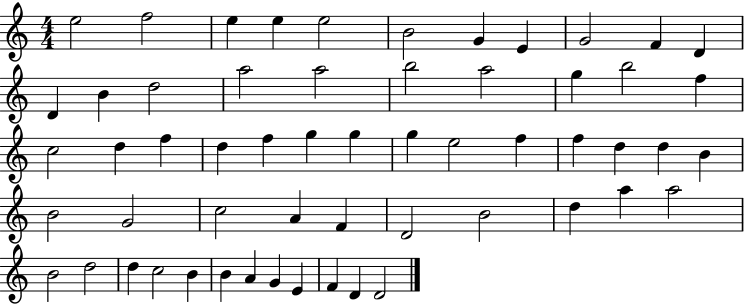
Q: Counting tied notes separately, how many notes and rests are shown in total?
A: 57